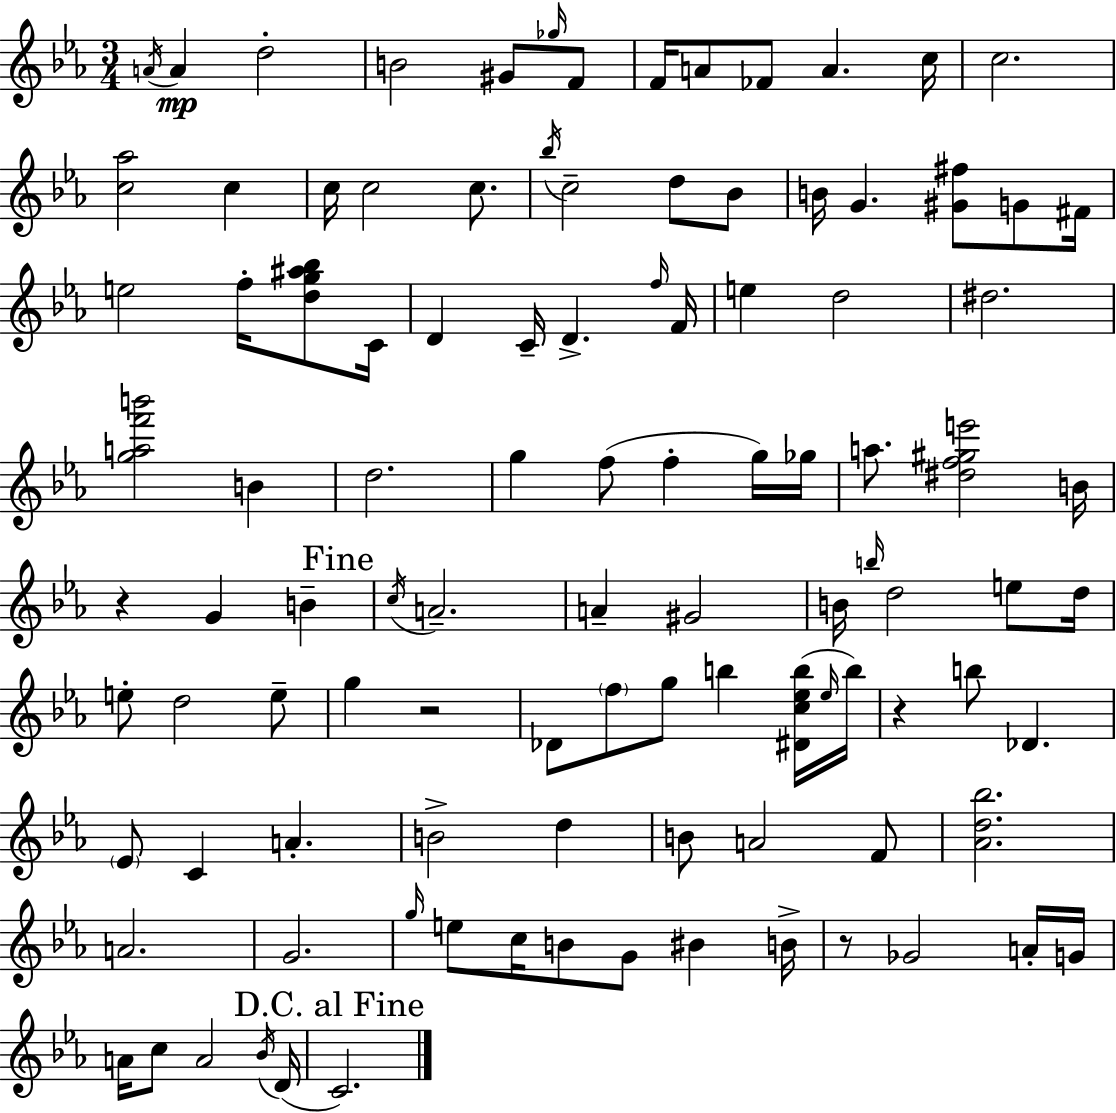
{
  \clef treble
  \numericTimeSignature
  \time 3/4
  \key ees \major
  \acciaccatura { a'16 }\mp a'4 d''2-. | b'2 gis'8 \grace { ges''16 } f'8 | f'16 a'8 fes'8 a'4. c''16 | c''2. | \break <c'' aes''>2 c''4 | c''16 c''2 c''8. | \acciaccatura { bes''16 } c''2-- d''8 bes'8 | b'16 g'4. <gis' fis''>8 g'8 fis'16 | \break e''2 f''16-. <d'' g'' ais'' bes''>8 c'16 | d'4 c'16-- d'4.-> \grace { f''16 } f'16 | e''4 d''2 | dis''2. | \break <g'' a'' f''' b'''>2 b'4 | d''2. | g''4 f''8( f''4-. g''16) ges''16 | a''8. <dis'' f'' gis'' e'''>2 b'16 | \break r4 g'4 b'4-- | \once \override Score.RehearsalMark.break-visibility = #begin-of-line-invisible \once \override Score.RehearsalMark.self-alignment-X = #RIGHT \mark "Fine" \acciaccatura { c''16 } a'2.-- | a'4-- gis'2 | b'16 \grace { b''16 } d''2 e''8 d''16 | \break e''8-. d''2 e''8-- | g''4 r2 | des'8 \parenthesize f''8 g''8 b''4 <dis' c'' ees'' b''>16( \grace { ees''16 } b''16) | r4 b''8 des'4. | \break \parenthesize ees'8 c'4 a'4.-. | b'2-> d''4 | b'8 a'2 f'8 | <aes' d'' bes''>2. | \break a'2. | g'2. | \grace { g''16 } e''8 c''16 b'8 g'8 bis'4 b'16-> | r8 ges'2 a'16-. g'16 | \break a'16 c''8 a'2 \acciaccatura { bes'16 }( d'16 | c'2.) | \once \override Score.RehearsalMark.break-visibility = #begin-of-line-invisible \once \override Score.RehearsalMark.self-alignment-X = #RIGHT \mark "D.C. al Fine" \bar "|."
}